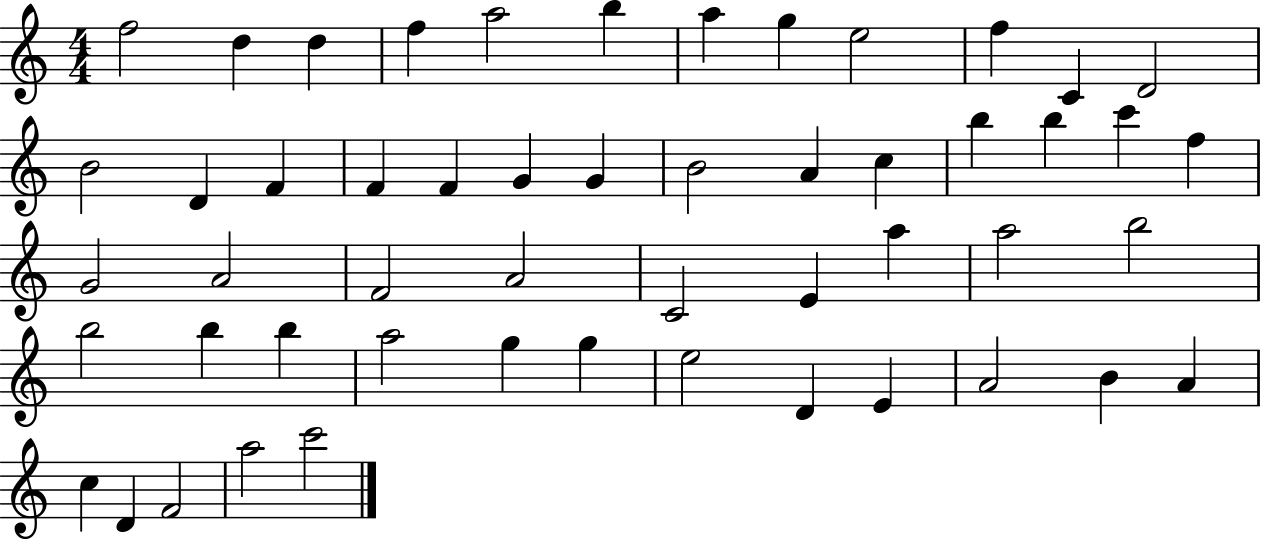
X:1
T:
M:4/4
L:1/8
K:C
f4 d2 d2 | f2 a4 b2 | a2 g2 e4 | f2 C2 D4 |
B4 D2 F2 | F2 F2 G2 G2 | B4 A2 c2 | b2 b2 c'2 f2 |
G4 A4 | F4 A4 | C4 E2 a2 | a4 b4 |
b4 b2 b2 | a4 g2 g2 | e4 D2 E2 | A4 B2 A2 |
c2 D2 F4 | a4 c'4 |]